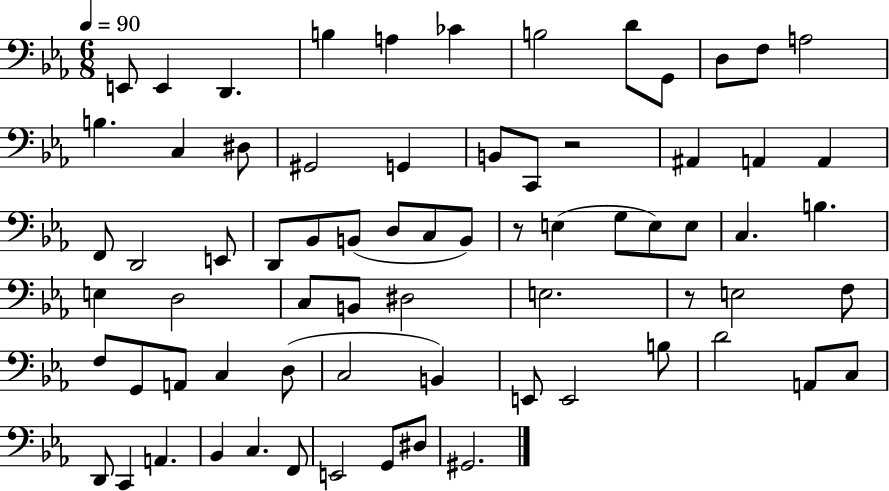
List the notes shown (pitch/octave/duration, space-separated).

E2/e E2/q D2/q. B3/q A3/q Cb4/q B3/h D4/e G2/e D3/e F3/e A3/h B3/q. C3/q D#3/e G#2/h G2/q B2/e C2/e R/h A#2/q A2/q A2/q F2/e D2/h E2/e D2/e Bb2/e B2/e D3/e C3/e B2/e R/e E3/q G3/e E3/e E3/e C3/q. B3/q. E3/q D3/h C3/e B2/e D#3/h E3/h. R/e E3/h F3/e F3/e G2/e A2/e C3/q D3/e C3/h B2/q E2/e E2/h B3/e D4/h A2/e C3/e D2/e C2/q A2/q. Bb2/q C3/q. F2/e E2/h G2/e D#3/e G#2/h.